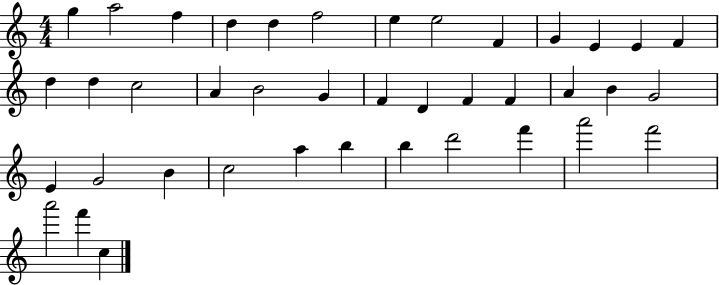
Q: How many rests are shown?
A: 0